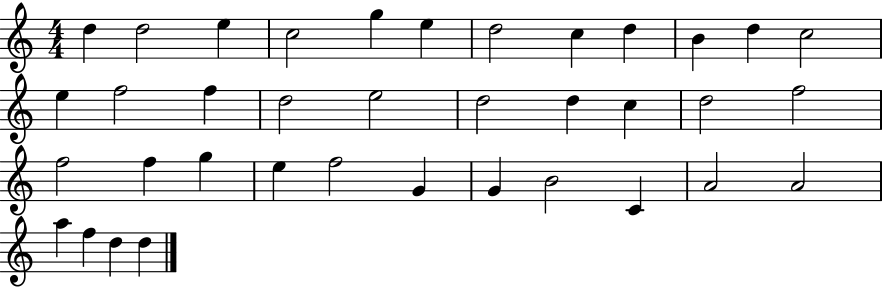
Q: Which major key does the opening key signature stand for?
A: C major